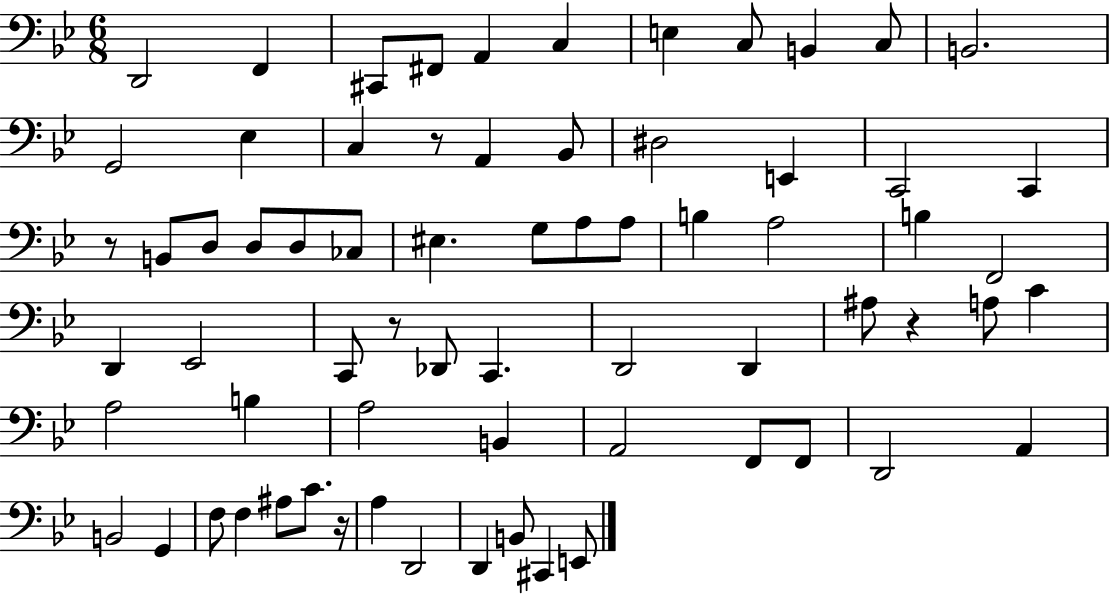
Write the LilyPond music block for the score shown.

{
  \clef bass
  \numericTimeSignature
  \time 6/8
  \key bes \major
  d,2 f,4 | cis,8 fis,8 a,4 c4 | e4 c8 b,4 c8 | b,2. | \break g,2 ees4 | c4 r8 a,4 bes,8 | dis2 e,4 | c,2 c,4 | \break r8 b,8 d8 d8 d8 ces8 | eis4. g8 a8 a8 | b4 a2 | b4 f,2 | \break d,4 ees,2 | c,8 r8 des,8 c,4. | d,2 d,4 | ais8 r4 a8 c'4 | \break a2 b4 | a2 b,4 | a,2 f,8 f,8 | d,2 a,4 | \break b,2 g,4 | f8 f4 ais8 c'8. r16 | a4 d,2 | d,4 b,8 cis,4 e,8 | \break \bar "|."
}